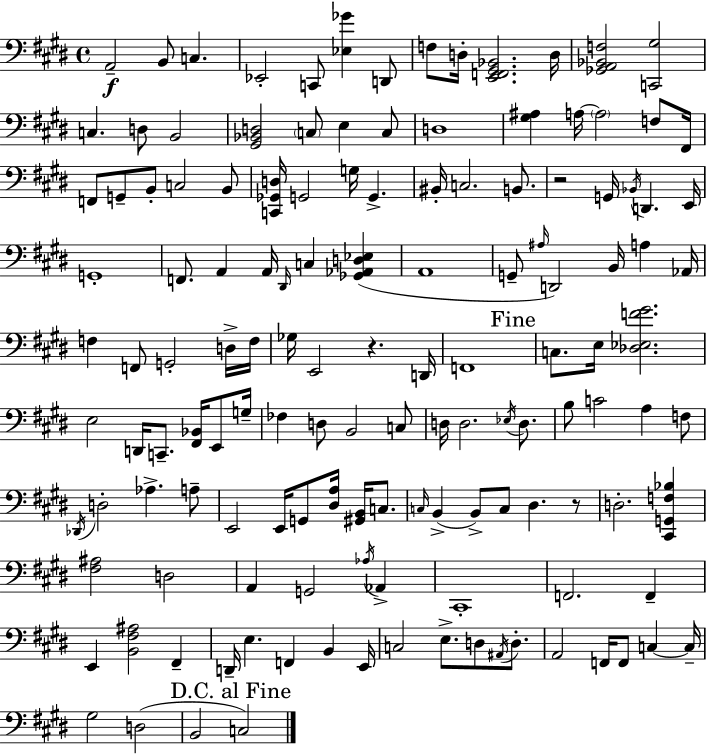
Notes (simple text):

A2/h B2/e C3/q. Eb2/h C2/e [Eb3,Gb4]/q D2/e F3/e D3/s [E2,F2,G#2,Bb2]/h. D3/s [Gb2,A2,Bb2,F3]/h [C2,G#3]/h C3/q. D3/e B2/h [G#2,Bb2,D3]/h C3/e E3/q C3/e D3/w [G#3,A#3]/q A3/s A3/h F3/e F#2/s F2/e G2/e B2/e C3/h B2/e [C2,Gb2,D3]/s G2/h G3/s G2/q. B#2/s C3/h. B2/e. R/h G2/s {Bb2/s} D2/q. E2/s G2/w F2/e. A2/q A2/s {D#2/s} C3/q [Gb2,Ab2,D3,Eb3]/q A2/w G2/e {A#3/s} D2/h B2/s A3/q Ab2/s F3/q F2/e G2/h D3/s F3/s Gb3/s E2/h R/q. D2/s F2/w C3/e. E3/s [Db3,Eb3,F4,G#4]/h. E3/h D2/s C2/e. [F#2,Bb2]/s E2/e G3/s Fb3/q D3/e B2/h C3/e D3/s D3/h. {Eb3/s} D3/e. B3/e C4/h A3/q F3/e {Db2/s} D3/h Ab3/q. A3/e E2/h E2/s G2/e [D#3,A3]/s [G#2,B2]/s C3/e. {C3/s} B2/q B2/e C3/e D#3/q. R/e D3/h. [C#2,G2,F3,Bb3]/q [F#3,A#3]/h D3/h A2/q G2/h {Ab3/s} Ab2/q C#2/w F2/h. F2/q E2/q [B2,F#3,A#3]/h F#2/q D2/s E3/q. F2/q B2/q E2/s C3/h E3/e. D3/e {A#2/s} D3/e. A2/h F2/s F2/e C3/q C3/s G#3/h D3/h B2/h C3/h